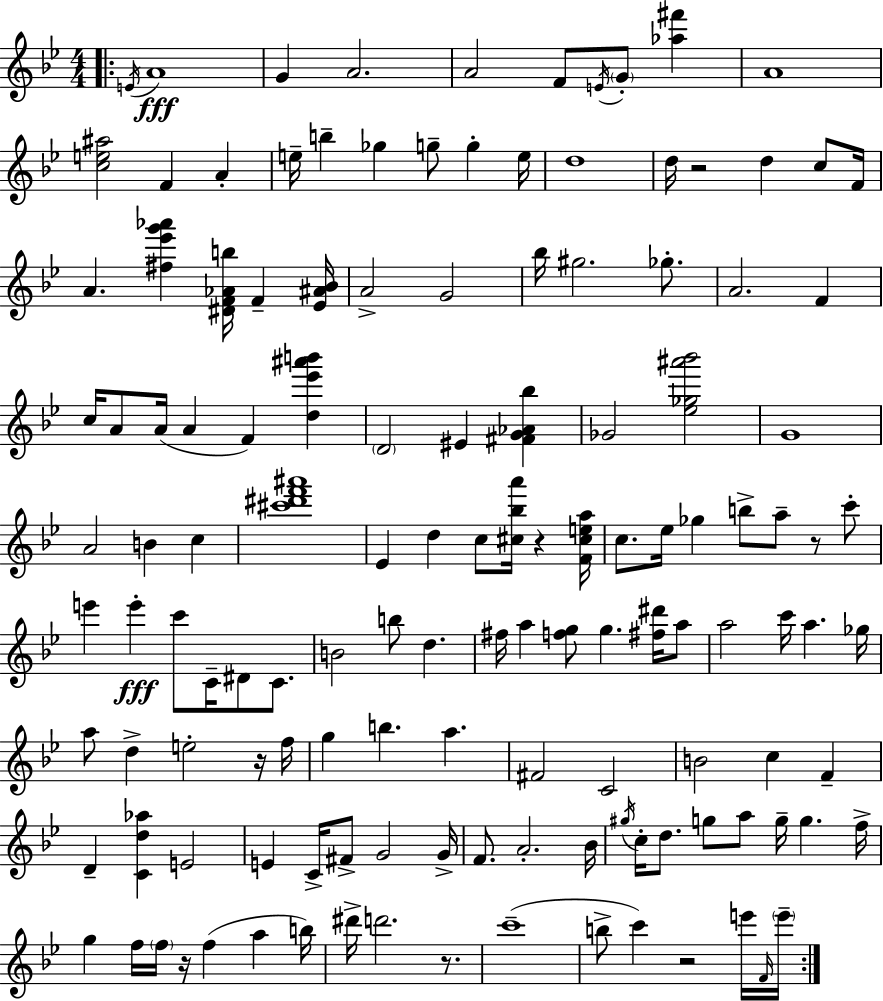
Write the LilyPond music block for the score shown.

{
  \clef treble
  \numericTimeSignature
  \time 4/4
  \key bes \major
  \repeat volta 2 { \bar ".|:" \acciaccatura { e'16 }\fff a'1 | g'4 a'2. | a'2 f'8 \acciaccatura { e'16 } \parenthesize g'8-. <aes'' fis'''>4 | a'1 | \break <c'' e'' ais''>2 f'4 a'4-. | e''16-- b''4-- ges''4 g''8-- g''4-. e''16 | d''1 | d''16 r2 d''4 c''8 f'16 | \break a'4. <fis'' ees''' g''' aes'''>4 <dis' f' aes' b''>16 f'4-- <ees' ais' bes'>16 | a'2-> g'2 | bes''16 gis''2. ges''8.-. | a'2. f'4 | \break c''16 a'8 a'16( a'4 f'4) <d'' ees''' ais''' b'''>4 | \parenthesize d'2 eis'4 <fis' g' aes' bes''>4 | ges'2 <ees'' ges'' ais''' bes'''>2 | g'1 | \break a'2 b'4 c''4 | <cis''' dis''' f''' ais'''>1 | ees'4 d''4 c''8 <cis'' bes'' a'''>16 r4 <f' cis'' e'' a''>16 | c''8. ees''16 ges''4 b''8-> a''8-- r8 c'''8-. | \break e'''4 e'''4-.\fff c'''8 c'16-- dis'8 c'8. | b'2 b''8 d''4. | fis''16 a''4 <f'' g''>8 g''4. <fis'' dis'''>16 a''8 | a''2 c'''16 a''4. ges''16 | \break a''8 d''4-> e''2-. r16 f''16 | g''4 b''4. a''4. | fis'2 c'2 | b'2 c''4 f'4-- | \break d'4-- <c' d'' aes''>4 e'2 | e'4 c'16-> fis'8-> g'2 g'16-> | f'8. a'2.-. bes'16 | \acciaccatura { gis''16 } c''16-. d''8. g''8 a''8 g''16-- g''4. f''16-> | \break g''4 f''16 \parenthesize f''16 r16 f''4( a''4 b''16) | dis'''16-> d'''2. r8. | c'''1--( | b''8-> c'''4) r2 e'''16 \grace { f'16 } \parenthesize e'''16-- | \break }
}